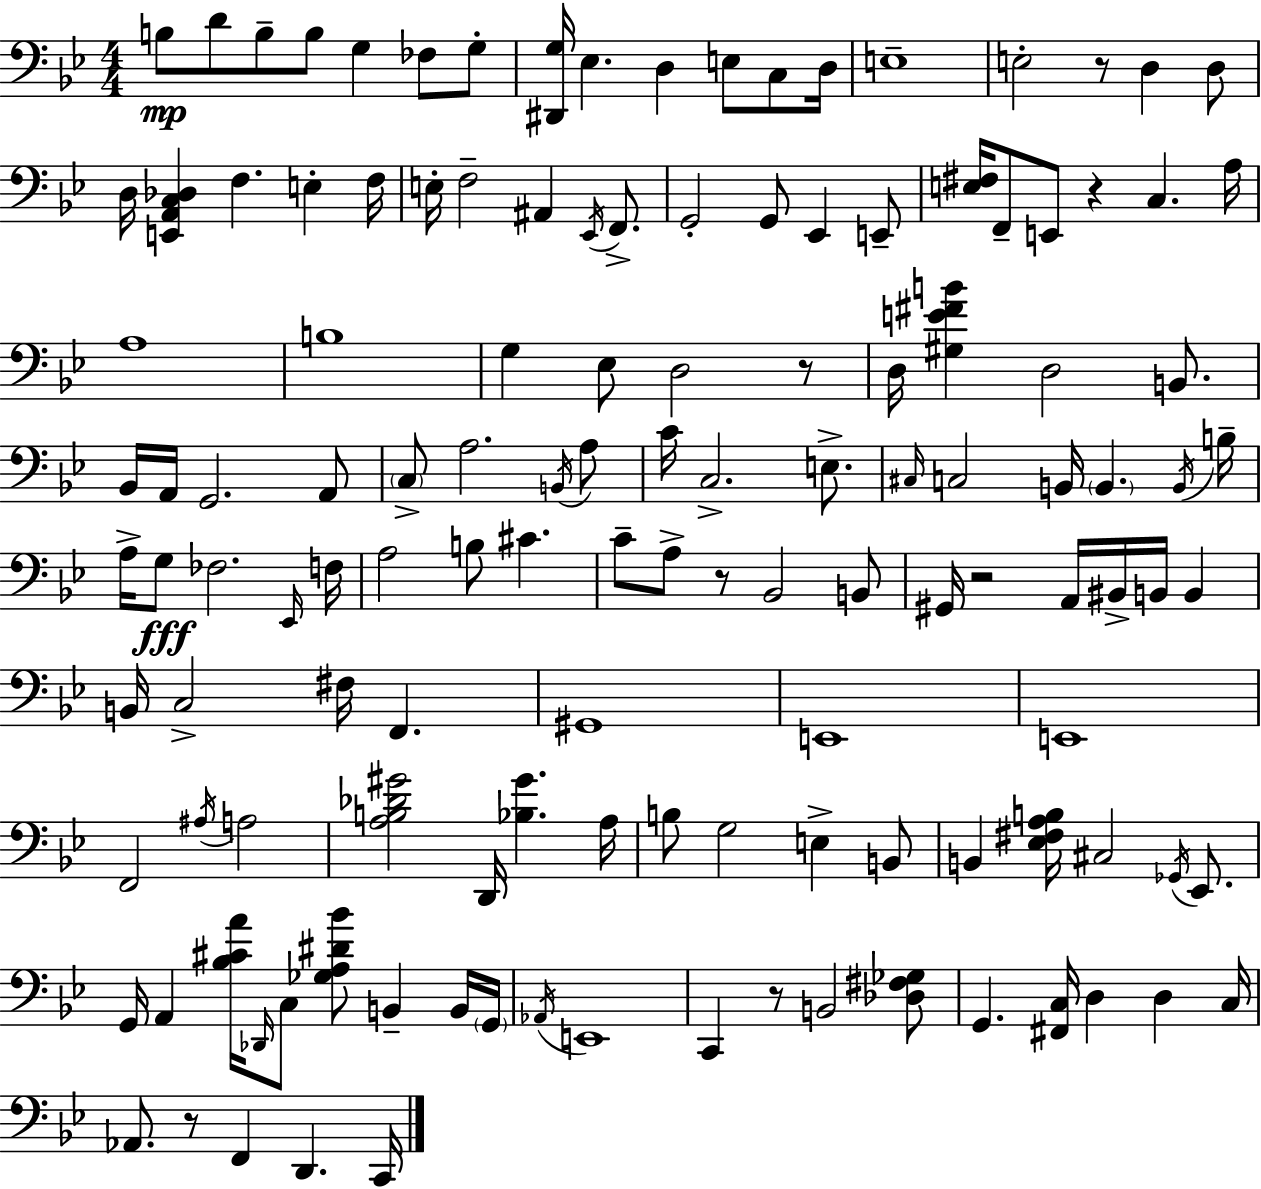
B3/e D4/e B3/e B3/e G3/q Fb3/e G3/e [D#2,G3]/s Eb3/q. D3/q E3/e C3/e D3/s E3/w E3/h R/e D3/q D3/e D3/s [E2,A2,C3,Db3]/q F3/q. E3/q F3/s E3/s F3/h A#2/q {Eb2/s} F2/e. G2/h G2/e Eb2/q E2/e [E3,F#3]/s F2/e E2/e R/q C3/q. A3/s A3/w B3/w G3/q Eb3/e D3/h R/e D3/s [G#3,E4,F#4,B4]/q D3/h B2/e. Bb2/s A2/s G2/h. A2/e C3/e A3/h. {B2/s} A3/e C4/s C3/h. E3/e. {C#3/s} C3/h B2/s B2/q. {B2/s} B3/s A3/s G3/e Fb3/h. {Eb2/s} F3/s A3/h B3/e C#4/q. C4/e A3/e R/e Bb2/h B2/e G#2/s R/h A2/s B#2/s B2/s B2/q B2/s C3/h F#3/s F2/q. G#2/w E2/w E2/w F2/h {A#3/s} A3/h [A3,B3,Db4,G#4]/h D2/s [Bb3,G#4]/q. A3/s B3/e G3/h E3/q B2/e B2/q [Eb3,F#3,A3,B3]/s C#3/h {Gb2/s} Eb2/e. G2/s A2/q [Bb3,C#4,A4]/s {Db2/s} C3/e [Gb3,A3,D#4,Bb4]/e B2/q B2/s G2/s {Ab2/s} E2/w C2/q R/e B2/h [Db3,F#3,Gb3]/e G2/q. [F#2,C3]/s D3/q D3/q C3/s Ab2/e. R/e F2/q D2/q. C2/s